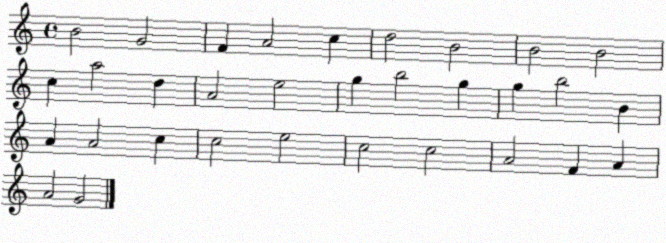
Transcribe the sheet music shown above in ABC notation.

X:1
T:
M:C
L:1/8
K:C
B4 G4 | F2 A4 c2 | d4 B4 | B4 B4 |
c2 a4 d2 | A4 e4 | g2 b4 g2 | g2 b4 B2 |
A2 A4 c2 | c4 e4 | c4 c4 | A4 F2 A2 |
A4 G4 |]